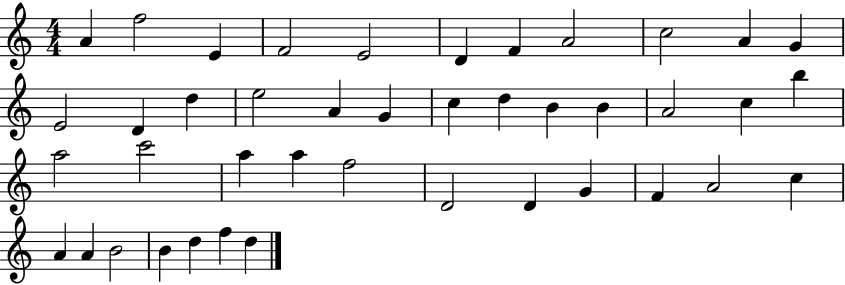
{
  \clef treble
  \numericTimeSignature
  \time 4/4
  \key c \major
  a'4 f''2 e'4 | f'2 e'2 | d'4 f'4 a'2 | c''2 a'4 g'4 | \break e'2 d'4 d''4 | e''2 a'4 g'4 | c''4 d''4 b'4 b'4 | a'2 c''4 b''4 | \break a''2 c'''2 | a''4 a''4 f''2 | d'2 d'4 g'4 | f'4 a'2 c''4 | \break a'4 a'4 b'2 | b'4 d''4 f''4 d''4 | \bar "|."
}